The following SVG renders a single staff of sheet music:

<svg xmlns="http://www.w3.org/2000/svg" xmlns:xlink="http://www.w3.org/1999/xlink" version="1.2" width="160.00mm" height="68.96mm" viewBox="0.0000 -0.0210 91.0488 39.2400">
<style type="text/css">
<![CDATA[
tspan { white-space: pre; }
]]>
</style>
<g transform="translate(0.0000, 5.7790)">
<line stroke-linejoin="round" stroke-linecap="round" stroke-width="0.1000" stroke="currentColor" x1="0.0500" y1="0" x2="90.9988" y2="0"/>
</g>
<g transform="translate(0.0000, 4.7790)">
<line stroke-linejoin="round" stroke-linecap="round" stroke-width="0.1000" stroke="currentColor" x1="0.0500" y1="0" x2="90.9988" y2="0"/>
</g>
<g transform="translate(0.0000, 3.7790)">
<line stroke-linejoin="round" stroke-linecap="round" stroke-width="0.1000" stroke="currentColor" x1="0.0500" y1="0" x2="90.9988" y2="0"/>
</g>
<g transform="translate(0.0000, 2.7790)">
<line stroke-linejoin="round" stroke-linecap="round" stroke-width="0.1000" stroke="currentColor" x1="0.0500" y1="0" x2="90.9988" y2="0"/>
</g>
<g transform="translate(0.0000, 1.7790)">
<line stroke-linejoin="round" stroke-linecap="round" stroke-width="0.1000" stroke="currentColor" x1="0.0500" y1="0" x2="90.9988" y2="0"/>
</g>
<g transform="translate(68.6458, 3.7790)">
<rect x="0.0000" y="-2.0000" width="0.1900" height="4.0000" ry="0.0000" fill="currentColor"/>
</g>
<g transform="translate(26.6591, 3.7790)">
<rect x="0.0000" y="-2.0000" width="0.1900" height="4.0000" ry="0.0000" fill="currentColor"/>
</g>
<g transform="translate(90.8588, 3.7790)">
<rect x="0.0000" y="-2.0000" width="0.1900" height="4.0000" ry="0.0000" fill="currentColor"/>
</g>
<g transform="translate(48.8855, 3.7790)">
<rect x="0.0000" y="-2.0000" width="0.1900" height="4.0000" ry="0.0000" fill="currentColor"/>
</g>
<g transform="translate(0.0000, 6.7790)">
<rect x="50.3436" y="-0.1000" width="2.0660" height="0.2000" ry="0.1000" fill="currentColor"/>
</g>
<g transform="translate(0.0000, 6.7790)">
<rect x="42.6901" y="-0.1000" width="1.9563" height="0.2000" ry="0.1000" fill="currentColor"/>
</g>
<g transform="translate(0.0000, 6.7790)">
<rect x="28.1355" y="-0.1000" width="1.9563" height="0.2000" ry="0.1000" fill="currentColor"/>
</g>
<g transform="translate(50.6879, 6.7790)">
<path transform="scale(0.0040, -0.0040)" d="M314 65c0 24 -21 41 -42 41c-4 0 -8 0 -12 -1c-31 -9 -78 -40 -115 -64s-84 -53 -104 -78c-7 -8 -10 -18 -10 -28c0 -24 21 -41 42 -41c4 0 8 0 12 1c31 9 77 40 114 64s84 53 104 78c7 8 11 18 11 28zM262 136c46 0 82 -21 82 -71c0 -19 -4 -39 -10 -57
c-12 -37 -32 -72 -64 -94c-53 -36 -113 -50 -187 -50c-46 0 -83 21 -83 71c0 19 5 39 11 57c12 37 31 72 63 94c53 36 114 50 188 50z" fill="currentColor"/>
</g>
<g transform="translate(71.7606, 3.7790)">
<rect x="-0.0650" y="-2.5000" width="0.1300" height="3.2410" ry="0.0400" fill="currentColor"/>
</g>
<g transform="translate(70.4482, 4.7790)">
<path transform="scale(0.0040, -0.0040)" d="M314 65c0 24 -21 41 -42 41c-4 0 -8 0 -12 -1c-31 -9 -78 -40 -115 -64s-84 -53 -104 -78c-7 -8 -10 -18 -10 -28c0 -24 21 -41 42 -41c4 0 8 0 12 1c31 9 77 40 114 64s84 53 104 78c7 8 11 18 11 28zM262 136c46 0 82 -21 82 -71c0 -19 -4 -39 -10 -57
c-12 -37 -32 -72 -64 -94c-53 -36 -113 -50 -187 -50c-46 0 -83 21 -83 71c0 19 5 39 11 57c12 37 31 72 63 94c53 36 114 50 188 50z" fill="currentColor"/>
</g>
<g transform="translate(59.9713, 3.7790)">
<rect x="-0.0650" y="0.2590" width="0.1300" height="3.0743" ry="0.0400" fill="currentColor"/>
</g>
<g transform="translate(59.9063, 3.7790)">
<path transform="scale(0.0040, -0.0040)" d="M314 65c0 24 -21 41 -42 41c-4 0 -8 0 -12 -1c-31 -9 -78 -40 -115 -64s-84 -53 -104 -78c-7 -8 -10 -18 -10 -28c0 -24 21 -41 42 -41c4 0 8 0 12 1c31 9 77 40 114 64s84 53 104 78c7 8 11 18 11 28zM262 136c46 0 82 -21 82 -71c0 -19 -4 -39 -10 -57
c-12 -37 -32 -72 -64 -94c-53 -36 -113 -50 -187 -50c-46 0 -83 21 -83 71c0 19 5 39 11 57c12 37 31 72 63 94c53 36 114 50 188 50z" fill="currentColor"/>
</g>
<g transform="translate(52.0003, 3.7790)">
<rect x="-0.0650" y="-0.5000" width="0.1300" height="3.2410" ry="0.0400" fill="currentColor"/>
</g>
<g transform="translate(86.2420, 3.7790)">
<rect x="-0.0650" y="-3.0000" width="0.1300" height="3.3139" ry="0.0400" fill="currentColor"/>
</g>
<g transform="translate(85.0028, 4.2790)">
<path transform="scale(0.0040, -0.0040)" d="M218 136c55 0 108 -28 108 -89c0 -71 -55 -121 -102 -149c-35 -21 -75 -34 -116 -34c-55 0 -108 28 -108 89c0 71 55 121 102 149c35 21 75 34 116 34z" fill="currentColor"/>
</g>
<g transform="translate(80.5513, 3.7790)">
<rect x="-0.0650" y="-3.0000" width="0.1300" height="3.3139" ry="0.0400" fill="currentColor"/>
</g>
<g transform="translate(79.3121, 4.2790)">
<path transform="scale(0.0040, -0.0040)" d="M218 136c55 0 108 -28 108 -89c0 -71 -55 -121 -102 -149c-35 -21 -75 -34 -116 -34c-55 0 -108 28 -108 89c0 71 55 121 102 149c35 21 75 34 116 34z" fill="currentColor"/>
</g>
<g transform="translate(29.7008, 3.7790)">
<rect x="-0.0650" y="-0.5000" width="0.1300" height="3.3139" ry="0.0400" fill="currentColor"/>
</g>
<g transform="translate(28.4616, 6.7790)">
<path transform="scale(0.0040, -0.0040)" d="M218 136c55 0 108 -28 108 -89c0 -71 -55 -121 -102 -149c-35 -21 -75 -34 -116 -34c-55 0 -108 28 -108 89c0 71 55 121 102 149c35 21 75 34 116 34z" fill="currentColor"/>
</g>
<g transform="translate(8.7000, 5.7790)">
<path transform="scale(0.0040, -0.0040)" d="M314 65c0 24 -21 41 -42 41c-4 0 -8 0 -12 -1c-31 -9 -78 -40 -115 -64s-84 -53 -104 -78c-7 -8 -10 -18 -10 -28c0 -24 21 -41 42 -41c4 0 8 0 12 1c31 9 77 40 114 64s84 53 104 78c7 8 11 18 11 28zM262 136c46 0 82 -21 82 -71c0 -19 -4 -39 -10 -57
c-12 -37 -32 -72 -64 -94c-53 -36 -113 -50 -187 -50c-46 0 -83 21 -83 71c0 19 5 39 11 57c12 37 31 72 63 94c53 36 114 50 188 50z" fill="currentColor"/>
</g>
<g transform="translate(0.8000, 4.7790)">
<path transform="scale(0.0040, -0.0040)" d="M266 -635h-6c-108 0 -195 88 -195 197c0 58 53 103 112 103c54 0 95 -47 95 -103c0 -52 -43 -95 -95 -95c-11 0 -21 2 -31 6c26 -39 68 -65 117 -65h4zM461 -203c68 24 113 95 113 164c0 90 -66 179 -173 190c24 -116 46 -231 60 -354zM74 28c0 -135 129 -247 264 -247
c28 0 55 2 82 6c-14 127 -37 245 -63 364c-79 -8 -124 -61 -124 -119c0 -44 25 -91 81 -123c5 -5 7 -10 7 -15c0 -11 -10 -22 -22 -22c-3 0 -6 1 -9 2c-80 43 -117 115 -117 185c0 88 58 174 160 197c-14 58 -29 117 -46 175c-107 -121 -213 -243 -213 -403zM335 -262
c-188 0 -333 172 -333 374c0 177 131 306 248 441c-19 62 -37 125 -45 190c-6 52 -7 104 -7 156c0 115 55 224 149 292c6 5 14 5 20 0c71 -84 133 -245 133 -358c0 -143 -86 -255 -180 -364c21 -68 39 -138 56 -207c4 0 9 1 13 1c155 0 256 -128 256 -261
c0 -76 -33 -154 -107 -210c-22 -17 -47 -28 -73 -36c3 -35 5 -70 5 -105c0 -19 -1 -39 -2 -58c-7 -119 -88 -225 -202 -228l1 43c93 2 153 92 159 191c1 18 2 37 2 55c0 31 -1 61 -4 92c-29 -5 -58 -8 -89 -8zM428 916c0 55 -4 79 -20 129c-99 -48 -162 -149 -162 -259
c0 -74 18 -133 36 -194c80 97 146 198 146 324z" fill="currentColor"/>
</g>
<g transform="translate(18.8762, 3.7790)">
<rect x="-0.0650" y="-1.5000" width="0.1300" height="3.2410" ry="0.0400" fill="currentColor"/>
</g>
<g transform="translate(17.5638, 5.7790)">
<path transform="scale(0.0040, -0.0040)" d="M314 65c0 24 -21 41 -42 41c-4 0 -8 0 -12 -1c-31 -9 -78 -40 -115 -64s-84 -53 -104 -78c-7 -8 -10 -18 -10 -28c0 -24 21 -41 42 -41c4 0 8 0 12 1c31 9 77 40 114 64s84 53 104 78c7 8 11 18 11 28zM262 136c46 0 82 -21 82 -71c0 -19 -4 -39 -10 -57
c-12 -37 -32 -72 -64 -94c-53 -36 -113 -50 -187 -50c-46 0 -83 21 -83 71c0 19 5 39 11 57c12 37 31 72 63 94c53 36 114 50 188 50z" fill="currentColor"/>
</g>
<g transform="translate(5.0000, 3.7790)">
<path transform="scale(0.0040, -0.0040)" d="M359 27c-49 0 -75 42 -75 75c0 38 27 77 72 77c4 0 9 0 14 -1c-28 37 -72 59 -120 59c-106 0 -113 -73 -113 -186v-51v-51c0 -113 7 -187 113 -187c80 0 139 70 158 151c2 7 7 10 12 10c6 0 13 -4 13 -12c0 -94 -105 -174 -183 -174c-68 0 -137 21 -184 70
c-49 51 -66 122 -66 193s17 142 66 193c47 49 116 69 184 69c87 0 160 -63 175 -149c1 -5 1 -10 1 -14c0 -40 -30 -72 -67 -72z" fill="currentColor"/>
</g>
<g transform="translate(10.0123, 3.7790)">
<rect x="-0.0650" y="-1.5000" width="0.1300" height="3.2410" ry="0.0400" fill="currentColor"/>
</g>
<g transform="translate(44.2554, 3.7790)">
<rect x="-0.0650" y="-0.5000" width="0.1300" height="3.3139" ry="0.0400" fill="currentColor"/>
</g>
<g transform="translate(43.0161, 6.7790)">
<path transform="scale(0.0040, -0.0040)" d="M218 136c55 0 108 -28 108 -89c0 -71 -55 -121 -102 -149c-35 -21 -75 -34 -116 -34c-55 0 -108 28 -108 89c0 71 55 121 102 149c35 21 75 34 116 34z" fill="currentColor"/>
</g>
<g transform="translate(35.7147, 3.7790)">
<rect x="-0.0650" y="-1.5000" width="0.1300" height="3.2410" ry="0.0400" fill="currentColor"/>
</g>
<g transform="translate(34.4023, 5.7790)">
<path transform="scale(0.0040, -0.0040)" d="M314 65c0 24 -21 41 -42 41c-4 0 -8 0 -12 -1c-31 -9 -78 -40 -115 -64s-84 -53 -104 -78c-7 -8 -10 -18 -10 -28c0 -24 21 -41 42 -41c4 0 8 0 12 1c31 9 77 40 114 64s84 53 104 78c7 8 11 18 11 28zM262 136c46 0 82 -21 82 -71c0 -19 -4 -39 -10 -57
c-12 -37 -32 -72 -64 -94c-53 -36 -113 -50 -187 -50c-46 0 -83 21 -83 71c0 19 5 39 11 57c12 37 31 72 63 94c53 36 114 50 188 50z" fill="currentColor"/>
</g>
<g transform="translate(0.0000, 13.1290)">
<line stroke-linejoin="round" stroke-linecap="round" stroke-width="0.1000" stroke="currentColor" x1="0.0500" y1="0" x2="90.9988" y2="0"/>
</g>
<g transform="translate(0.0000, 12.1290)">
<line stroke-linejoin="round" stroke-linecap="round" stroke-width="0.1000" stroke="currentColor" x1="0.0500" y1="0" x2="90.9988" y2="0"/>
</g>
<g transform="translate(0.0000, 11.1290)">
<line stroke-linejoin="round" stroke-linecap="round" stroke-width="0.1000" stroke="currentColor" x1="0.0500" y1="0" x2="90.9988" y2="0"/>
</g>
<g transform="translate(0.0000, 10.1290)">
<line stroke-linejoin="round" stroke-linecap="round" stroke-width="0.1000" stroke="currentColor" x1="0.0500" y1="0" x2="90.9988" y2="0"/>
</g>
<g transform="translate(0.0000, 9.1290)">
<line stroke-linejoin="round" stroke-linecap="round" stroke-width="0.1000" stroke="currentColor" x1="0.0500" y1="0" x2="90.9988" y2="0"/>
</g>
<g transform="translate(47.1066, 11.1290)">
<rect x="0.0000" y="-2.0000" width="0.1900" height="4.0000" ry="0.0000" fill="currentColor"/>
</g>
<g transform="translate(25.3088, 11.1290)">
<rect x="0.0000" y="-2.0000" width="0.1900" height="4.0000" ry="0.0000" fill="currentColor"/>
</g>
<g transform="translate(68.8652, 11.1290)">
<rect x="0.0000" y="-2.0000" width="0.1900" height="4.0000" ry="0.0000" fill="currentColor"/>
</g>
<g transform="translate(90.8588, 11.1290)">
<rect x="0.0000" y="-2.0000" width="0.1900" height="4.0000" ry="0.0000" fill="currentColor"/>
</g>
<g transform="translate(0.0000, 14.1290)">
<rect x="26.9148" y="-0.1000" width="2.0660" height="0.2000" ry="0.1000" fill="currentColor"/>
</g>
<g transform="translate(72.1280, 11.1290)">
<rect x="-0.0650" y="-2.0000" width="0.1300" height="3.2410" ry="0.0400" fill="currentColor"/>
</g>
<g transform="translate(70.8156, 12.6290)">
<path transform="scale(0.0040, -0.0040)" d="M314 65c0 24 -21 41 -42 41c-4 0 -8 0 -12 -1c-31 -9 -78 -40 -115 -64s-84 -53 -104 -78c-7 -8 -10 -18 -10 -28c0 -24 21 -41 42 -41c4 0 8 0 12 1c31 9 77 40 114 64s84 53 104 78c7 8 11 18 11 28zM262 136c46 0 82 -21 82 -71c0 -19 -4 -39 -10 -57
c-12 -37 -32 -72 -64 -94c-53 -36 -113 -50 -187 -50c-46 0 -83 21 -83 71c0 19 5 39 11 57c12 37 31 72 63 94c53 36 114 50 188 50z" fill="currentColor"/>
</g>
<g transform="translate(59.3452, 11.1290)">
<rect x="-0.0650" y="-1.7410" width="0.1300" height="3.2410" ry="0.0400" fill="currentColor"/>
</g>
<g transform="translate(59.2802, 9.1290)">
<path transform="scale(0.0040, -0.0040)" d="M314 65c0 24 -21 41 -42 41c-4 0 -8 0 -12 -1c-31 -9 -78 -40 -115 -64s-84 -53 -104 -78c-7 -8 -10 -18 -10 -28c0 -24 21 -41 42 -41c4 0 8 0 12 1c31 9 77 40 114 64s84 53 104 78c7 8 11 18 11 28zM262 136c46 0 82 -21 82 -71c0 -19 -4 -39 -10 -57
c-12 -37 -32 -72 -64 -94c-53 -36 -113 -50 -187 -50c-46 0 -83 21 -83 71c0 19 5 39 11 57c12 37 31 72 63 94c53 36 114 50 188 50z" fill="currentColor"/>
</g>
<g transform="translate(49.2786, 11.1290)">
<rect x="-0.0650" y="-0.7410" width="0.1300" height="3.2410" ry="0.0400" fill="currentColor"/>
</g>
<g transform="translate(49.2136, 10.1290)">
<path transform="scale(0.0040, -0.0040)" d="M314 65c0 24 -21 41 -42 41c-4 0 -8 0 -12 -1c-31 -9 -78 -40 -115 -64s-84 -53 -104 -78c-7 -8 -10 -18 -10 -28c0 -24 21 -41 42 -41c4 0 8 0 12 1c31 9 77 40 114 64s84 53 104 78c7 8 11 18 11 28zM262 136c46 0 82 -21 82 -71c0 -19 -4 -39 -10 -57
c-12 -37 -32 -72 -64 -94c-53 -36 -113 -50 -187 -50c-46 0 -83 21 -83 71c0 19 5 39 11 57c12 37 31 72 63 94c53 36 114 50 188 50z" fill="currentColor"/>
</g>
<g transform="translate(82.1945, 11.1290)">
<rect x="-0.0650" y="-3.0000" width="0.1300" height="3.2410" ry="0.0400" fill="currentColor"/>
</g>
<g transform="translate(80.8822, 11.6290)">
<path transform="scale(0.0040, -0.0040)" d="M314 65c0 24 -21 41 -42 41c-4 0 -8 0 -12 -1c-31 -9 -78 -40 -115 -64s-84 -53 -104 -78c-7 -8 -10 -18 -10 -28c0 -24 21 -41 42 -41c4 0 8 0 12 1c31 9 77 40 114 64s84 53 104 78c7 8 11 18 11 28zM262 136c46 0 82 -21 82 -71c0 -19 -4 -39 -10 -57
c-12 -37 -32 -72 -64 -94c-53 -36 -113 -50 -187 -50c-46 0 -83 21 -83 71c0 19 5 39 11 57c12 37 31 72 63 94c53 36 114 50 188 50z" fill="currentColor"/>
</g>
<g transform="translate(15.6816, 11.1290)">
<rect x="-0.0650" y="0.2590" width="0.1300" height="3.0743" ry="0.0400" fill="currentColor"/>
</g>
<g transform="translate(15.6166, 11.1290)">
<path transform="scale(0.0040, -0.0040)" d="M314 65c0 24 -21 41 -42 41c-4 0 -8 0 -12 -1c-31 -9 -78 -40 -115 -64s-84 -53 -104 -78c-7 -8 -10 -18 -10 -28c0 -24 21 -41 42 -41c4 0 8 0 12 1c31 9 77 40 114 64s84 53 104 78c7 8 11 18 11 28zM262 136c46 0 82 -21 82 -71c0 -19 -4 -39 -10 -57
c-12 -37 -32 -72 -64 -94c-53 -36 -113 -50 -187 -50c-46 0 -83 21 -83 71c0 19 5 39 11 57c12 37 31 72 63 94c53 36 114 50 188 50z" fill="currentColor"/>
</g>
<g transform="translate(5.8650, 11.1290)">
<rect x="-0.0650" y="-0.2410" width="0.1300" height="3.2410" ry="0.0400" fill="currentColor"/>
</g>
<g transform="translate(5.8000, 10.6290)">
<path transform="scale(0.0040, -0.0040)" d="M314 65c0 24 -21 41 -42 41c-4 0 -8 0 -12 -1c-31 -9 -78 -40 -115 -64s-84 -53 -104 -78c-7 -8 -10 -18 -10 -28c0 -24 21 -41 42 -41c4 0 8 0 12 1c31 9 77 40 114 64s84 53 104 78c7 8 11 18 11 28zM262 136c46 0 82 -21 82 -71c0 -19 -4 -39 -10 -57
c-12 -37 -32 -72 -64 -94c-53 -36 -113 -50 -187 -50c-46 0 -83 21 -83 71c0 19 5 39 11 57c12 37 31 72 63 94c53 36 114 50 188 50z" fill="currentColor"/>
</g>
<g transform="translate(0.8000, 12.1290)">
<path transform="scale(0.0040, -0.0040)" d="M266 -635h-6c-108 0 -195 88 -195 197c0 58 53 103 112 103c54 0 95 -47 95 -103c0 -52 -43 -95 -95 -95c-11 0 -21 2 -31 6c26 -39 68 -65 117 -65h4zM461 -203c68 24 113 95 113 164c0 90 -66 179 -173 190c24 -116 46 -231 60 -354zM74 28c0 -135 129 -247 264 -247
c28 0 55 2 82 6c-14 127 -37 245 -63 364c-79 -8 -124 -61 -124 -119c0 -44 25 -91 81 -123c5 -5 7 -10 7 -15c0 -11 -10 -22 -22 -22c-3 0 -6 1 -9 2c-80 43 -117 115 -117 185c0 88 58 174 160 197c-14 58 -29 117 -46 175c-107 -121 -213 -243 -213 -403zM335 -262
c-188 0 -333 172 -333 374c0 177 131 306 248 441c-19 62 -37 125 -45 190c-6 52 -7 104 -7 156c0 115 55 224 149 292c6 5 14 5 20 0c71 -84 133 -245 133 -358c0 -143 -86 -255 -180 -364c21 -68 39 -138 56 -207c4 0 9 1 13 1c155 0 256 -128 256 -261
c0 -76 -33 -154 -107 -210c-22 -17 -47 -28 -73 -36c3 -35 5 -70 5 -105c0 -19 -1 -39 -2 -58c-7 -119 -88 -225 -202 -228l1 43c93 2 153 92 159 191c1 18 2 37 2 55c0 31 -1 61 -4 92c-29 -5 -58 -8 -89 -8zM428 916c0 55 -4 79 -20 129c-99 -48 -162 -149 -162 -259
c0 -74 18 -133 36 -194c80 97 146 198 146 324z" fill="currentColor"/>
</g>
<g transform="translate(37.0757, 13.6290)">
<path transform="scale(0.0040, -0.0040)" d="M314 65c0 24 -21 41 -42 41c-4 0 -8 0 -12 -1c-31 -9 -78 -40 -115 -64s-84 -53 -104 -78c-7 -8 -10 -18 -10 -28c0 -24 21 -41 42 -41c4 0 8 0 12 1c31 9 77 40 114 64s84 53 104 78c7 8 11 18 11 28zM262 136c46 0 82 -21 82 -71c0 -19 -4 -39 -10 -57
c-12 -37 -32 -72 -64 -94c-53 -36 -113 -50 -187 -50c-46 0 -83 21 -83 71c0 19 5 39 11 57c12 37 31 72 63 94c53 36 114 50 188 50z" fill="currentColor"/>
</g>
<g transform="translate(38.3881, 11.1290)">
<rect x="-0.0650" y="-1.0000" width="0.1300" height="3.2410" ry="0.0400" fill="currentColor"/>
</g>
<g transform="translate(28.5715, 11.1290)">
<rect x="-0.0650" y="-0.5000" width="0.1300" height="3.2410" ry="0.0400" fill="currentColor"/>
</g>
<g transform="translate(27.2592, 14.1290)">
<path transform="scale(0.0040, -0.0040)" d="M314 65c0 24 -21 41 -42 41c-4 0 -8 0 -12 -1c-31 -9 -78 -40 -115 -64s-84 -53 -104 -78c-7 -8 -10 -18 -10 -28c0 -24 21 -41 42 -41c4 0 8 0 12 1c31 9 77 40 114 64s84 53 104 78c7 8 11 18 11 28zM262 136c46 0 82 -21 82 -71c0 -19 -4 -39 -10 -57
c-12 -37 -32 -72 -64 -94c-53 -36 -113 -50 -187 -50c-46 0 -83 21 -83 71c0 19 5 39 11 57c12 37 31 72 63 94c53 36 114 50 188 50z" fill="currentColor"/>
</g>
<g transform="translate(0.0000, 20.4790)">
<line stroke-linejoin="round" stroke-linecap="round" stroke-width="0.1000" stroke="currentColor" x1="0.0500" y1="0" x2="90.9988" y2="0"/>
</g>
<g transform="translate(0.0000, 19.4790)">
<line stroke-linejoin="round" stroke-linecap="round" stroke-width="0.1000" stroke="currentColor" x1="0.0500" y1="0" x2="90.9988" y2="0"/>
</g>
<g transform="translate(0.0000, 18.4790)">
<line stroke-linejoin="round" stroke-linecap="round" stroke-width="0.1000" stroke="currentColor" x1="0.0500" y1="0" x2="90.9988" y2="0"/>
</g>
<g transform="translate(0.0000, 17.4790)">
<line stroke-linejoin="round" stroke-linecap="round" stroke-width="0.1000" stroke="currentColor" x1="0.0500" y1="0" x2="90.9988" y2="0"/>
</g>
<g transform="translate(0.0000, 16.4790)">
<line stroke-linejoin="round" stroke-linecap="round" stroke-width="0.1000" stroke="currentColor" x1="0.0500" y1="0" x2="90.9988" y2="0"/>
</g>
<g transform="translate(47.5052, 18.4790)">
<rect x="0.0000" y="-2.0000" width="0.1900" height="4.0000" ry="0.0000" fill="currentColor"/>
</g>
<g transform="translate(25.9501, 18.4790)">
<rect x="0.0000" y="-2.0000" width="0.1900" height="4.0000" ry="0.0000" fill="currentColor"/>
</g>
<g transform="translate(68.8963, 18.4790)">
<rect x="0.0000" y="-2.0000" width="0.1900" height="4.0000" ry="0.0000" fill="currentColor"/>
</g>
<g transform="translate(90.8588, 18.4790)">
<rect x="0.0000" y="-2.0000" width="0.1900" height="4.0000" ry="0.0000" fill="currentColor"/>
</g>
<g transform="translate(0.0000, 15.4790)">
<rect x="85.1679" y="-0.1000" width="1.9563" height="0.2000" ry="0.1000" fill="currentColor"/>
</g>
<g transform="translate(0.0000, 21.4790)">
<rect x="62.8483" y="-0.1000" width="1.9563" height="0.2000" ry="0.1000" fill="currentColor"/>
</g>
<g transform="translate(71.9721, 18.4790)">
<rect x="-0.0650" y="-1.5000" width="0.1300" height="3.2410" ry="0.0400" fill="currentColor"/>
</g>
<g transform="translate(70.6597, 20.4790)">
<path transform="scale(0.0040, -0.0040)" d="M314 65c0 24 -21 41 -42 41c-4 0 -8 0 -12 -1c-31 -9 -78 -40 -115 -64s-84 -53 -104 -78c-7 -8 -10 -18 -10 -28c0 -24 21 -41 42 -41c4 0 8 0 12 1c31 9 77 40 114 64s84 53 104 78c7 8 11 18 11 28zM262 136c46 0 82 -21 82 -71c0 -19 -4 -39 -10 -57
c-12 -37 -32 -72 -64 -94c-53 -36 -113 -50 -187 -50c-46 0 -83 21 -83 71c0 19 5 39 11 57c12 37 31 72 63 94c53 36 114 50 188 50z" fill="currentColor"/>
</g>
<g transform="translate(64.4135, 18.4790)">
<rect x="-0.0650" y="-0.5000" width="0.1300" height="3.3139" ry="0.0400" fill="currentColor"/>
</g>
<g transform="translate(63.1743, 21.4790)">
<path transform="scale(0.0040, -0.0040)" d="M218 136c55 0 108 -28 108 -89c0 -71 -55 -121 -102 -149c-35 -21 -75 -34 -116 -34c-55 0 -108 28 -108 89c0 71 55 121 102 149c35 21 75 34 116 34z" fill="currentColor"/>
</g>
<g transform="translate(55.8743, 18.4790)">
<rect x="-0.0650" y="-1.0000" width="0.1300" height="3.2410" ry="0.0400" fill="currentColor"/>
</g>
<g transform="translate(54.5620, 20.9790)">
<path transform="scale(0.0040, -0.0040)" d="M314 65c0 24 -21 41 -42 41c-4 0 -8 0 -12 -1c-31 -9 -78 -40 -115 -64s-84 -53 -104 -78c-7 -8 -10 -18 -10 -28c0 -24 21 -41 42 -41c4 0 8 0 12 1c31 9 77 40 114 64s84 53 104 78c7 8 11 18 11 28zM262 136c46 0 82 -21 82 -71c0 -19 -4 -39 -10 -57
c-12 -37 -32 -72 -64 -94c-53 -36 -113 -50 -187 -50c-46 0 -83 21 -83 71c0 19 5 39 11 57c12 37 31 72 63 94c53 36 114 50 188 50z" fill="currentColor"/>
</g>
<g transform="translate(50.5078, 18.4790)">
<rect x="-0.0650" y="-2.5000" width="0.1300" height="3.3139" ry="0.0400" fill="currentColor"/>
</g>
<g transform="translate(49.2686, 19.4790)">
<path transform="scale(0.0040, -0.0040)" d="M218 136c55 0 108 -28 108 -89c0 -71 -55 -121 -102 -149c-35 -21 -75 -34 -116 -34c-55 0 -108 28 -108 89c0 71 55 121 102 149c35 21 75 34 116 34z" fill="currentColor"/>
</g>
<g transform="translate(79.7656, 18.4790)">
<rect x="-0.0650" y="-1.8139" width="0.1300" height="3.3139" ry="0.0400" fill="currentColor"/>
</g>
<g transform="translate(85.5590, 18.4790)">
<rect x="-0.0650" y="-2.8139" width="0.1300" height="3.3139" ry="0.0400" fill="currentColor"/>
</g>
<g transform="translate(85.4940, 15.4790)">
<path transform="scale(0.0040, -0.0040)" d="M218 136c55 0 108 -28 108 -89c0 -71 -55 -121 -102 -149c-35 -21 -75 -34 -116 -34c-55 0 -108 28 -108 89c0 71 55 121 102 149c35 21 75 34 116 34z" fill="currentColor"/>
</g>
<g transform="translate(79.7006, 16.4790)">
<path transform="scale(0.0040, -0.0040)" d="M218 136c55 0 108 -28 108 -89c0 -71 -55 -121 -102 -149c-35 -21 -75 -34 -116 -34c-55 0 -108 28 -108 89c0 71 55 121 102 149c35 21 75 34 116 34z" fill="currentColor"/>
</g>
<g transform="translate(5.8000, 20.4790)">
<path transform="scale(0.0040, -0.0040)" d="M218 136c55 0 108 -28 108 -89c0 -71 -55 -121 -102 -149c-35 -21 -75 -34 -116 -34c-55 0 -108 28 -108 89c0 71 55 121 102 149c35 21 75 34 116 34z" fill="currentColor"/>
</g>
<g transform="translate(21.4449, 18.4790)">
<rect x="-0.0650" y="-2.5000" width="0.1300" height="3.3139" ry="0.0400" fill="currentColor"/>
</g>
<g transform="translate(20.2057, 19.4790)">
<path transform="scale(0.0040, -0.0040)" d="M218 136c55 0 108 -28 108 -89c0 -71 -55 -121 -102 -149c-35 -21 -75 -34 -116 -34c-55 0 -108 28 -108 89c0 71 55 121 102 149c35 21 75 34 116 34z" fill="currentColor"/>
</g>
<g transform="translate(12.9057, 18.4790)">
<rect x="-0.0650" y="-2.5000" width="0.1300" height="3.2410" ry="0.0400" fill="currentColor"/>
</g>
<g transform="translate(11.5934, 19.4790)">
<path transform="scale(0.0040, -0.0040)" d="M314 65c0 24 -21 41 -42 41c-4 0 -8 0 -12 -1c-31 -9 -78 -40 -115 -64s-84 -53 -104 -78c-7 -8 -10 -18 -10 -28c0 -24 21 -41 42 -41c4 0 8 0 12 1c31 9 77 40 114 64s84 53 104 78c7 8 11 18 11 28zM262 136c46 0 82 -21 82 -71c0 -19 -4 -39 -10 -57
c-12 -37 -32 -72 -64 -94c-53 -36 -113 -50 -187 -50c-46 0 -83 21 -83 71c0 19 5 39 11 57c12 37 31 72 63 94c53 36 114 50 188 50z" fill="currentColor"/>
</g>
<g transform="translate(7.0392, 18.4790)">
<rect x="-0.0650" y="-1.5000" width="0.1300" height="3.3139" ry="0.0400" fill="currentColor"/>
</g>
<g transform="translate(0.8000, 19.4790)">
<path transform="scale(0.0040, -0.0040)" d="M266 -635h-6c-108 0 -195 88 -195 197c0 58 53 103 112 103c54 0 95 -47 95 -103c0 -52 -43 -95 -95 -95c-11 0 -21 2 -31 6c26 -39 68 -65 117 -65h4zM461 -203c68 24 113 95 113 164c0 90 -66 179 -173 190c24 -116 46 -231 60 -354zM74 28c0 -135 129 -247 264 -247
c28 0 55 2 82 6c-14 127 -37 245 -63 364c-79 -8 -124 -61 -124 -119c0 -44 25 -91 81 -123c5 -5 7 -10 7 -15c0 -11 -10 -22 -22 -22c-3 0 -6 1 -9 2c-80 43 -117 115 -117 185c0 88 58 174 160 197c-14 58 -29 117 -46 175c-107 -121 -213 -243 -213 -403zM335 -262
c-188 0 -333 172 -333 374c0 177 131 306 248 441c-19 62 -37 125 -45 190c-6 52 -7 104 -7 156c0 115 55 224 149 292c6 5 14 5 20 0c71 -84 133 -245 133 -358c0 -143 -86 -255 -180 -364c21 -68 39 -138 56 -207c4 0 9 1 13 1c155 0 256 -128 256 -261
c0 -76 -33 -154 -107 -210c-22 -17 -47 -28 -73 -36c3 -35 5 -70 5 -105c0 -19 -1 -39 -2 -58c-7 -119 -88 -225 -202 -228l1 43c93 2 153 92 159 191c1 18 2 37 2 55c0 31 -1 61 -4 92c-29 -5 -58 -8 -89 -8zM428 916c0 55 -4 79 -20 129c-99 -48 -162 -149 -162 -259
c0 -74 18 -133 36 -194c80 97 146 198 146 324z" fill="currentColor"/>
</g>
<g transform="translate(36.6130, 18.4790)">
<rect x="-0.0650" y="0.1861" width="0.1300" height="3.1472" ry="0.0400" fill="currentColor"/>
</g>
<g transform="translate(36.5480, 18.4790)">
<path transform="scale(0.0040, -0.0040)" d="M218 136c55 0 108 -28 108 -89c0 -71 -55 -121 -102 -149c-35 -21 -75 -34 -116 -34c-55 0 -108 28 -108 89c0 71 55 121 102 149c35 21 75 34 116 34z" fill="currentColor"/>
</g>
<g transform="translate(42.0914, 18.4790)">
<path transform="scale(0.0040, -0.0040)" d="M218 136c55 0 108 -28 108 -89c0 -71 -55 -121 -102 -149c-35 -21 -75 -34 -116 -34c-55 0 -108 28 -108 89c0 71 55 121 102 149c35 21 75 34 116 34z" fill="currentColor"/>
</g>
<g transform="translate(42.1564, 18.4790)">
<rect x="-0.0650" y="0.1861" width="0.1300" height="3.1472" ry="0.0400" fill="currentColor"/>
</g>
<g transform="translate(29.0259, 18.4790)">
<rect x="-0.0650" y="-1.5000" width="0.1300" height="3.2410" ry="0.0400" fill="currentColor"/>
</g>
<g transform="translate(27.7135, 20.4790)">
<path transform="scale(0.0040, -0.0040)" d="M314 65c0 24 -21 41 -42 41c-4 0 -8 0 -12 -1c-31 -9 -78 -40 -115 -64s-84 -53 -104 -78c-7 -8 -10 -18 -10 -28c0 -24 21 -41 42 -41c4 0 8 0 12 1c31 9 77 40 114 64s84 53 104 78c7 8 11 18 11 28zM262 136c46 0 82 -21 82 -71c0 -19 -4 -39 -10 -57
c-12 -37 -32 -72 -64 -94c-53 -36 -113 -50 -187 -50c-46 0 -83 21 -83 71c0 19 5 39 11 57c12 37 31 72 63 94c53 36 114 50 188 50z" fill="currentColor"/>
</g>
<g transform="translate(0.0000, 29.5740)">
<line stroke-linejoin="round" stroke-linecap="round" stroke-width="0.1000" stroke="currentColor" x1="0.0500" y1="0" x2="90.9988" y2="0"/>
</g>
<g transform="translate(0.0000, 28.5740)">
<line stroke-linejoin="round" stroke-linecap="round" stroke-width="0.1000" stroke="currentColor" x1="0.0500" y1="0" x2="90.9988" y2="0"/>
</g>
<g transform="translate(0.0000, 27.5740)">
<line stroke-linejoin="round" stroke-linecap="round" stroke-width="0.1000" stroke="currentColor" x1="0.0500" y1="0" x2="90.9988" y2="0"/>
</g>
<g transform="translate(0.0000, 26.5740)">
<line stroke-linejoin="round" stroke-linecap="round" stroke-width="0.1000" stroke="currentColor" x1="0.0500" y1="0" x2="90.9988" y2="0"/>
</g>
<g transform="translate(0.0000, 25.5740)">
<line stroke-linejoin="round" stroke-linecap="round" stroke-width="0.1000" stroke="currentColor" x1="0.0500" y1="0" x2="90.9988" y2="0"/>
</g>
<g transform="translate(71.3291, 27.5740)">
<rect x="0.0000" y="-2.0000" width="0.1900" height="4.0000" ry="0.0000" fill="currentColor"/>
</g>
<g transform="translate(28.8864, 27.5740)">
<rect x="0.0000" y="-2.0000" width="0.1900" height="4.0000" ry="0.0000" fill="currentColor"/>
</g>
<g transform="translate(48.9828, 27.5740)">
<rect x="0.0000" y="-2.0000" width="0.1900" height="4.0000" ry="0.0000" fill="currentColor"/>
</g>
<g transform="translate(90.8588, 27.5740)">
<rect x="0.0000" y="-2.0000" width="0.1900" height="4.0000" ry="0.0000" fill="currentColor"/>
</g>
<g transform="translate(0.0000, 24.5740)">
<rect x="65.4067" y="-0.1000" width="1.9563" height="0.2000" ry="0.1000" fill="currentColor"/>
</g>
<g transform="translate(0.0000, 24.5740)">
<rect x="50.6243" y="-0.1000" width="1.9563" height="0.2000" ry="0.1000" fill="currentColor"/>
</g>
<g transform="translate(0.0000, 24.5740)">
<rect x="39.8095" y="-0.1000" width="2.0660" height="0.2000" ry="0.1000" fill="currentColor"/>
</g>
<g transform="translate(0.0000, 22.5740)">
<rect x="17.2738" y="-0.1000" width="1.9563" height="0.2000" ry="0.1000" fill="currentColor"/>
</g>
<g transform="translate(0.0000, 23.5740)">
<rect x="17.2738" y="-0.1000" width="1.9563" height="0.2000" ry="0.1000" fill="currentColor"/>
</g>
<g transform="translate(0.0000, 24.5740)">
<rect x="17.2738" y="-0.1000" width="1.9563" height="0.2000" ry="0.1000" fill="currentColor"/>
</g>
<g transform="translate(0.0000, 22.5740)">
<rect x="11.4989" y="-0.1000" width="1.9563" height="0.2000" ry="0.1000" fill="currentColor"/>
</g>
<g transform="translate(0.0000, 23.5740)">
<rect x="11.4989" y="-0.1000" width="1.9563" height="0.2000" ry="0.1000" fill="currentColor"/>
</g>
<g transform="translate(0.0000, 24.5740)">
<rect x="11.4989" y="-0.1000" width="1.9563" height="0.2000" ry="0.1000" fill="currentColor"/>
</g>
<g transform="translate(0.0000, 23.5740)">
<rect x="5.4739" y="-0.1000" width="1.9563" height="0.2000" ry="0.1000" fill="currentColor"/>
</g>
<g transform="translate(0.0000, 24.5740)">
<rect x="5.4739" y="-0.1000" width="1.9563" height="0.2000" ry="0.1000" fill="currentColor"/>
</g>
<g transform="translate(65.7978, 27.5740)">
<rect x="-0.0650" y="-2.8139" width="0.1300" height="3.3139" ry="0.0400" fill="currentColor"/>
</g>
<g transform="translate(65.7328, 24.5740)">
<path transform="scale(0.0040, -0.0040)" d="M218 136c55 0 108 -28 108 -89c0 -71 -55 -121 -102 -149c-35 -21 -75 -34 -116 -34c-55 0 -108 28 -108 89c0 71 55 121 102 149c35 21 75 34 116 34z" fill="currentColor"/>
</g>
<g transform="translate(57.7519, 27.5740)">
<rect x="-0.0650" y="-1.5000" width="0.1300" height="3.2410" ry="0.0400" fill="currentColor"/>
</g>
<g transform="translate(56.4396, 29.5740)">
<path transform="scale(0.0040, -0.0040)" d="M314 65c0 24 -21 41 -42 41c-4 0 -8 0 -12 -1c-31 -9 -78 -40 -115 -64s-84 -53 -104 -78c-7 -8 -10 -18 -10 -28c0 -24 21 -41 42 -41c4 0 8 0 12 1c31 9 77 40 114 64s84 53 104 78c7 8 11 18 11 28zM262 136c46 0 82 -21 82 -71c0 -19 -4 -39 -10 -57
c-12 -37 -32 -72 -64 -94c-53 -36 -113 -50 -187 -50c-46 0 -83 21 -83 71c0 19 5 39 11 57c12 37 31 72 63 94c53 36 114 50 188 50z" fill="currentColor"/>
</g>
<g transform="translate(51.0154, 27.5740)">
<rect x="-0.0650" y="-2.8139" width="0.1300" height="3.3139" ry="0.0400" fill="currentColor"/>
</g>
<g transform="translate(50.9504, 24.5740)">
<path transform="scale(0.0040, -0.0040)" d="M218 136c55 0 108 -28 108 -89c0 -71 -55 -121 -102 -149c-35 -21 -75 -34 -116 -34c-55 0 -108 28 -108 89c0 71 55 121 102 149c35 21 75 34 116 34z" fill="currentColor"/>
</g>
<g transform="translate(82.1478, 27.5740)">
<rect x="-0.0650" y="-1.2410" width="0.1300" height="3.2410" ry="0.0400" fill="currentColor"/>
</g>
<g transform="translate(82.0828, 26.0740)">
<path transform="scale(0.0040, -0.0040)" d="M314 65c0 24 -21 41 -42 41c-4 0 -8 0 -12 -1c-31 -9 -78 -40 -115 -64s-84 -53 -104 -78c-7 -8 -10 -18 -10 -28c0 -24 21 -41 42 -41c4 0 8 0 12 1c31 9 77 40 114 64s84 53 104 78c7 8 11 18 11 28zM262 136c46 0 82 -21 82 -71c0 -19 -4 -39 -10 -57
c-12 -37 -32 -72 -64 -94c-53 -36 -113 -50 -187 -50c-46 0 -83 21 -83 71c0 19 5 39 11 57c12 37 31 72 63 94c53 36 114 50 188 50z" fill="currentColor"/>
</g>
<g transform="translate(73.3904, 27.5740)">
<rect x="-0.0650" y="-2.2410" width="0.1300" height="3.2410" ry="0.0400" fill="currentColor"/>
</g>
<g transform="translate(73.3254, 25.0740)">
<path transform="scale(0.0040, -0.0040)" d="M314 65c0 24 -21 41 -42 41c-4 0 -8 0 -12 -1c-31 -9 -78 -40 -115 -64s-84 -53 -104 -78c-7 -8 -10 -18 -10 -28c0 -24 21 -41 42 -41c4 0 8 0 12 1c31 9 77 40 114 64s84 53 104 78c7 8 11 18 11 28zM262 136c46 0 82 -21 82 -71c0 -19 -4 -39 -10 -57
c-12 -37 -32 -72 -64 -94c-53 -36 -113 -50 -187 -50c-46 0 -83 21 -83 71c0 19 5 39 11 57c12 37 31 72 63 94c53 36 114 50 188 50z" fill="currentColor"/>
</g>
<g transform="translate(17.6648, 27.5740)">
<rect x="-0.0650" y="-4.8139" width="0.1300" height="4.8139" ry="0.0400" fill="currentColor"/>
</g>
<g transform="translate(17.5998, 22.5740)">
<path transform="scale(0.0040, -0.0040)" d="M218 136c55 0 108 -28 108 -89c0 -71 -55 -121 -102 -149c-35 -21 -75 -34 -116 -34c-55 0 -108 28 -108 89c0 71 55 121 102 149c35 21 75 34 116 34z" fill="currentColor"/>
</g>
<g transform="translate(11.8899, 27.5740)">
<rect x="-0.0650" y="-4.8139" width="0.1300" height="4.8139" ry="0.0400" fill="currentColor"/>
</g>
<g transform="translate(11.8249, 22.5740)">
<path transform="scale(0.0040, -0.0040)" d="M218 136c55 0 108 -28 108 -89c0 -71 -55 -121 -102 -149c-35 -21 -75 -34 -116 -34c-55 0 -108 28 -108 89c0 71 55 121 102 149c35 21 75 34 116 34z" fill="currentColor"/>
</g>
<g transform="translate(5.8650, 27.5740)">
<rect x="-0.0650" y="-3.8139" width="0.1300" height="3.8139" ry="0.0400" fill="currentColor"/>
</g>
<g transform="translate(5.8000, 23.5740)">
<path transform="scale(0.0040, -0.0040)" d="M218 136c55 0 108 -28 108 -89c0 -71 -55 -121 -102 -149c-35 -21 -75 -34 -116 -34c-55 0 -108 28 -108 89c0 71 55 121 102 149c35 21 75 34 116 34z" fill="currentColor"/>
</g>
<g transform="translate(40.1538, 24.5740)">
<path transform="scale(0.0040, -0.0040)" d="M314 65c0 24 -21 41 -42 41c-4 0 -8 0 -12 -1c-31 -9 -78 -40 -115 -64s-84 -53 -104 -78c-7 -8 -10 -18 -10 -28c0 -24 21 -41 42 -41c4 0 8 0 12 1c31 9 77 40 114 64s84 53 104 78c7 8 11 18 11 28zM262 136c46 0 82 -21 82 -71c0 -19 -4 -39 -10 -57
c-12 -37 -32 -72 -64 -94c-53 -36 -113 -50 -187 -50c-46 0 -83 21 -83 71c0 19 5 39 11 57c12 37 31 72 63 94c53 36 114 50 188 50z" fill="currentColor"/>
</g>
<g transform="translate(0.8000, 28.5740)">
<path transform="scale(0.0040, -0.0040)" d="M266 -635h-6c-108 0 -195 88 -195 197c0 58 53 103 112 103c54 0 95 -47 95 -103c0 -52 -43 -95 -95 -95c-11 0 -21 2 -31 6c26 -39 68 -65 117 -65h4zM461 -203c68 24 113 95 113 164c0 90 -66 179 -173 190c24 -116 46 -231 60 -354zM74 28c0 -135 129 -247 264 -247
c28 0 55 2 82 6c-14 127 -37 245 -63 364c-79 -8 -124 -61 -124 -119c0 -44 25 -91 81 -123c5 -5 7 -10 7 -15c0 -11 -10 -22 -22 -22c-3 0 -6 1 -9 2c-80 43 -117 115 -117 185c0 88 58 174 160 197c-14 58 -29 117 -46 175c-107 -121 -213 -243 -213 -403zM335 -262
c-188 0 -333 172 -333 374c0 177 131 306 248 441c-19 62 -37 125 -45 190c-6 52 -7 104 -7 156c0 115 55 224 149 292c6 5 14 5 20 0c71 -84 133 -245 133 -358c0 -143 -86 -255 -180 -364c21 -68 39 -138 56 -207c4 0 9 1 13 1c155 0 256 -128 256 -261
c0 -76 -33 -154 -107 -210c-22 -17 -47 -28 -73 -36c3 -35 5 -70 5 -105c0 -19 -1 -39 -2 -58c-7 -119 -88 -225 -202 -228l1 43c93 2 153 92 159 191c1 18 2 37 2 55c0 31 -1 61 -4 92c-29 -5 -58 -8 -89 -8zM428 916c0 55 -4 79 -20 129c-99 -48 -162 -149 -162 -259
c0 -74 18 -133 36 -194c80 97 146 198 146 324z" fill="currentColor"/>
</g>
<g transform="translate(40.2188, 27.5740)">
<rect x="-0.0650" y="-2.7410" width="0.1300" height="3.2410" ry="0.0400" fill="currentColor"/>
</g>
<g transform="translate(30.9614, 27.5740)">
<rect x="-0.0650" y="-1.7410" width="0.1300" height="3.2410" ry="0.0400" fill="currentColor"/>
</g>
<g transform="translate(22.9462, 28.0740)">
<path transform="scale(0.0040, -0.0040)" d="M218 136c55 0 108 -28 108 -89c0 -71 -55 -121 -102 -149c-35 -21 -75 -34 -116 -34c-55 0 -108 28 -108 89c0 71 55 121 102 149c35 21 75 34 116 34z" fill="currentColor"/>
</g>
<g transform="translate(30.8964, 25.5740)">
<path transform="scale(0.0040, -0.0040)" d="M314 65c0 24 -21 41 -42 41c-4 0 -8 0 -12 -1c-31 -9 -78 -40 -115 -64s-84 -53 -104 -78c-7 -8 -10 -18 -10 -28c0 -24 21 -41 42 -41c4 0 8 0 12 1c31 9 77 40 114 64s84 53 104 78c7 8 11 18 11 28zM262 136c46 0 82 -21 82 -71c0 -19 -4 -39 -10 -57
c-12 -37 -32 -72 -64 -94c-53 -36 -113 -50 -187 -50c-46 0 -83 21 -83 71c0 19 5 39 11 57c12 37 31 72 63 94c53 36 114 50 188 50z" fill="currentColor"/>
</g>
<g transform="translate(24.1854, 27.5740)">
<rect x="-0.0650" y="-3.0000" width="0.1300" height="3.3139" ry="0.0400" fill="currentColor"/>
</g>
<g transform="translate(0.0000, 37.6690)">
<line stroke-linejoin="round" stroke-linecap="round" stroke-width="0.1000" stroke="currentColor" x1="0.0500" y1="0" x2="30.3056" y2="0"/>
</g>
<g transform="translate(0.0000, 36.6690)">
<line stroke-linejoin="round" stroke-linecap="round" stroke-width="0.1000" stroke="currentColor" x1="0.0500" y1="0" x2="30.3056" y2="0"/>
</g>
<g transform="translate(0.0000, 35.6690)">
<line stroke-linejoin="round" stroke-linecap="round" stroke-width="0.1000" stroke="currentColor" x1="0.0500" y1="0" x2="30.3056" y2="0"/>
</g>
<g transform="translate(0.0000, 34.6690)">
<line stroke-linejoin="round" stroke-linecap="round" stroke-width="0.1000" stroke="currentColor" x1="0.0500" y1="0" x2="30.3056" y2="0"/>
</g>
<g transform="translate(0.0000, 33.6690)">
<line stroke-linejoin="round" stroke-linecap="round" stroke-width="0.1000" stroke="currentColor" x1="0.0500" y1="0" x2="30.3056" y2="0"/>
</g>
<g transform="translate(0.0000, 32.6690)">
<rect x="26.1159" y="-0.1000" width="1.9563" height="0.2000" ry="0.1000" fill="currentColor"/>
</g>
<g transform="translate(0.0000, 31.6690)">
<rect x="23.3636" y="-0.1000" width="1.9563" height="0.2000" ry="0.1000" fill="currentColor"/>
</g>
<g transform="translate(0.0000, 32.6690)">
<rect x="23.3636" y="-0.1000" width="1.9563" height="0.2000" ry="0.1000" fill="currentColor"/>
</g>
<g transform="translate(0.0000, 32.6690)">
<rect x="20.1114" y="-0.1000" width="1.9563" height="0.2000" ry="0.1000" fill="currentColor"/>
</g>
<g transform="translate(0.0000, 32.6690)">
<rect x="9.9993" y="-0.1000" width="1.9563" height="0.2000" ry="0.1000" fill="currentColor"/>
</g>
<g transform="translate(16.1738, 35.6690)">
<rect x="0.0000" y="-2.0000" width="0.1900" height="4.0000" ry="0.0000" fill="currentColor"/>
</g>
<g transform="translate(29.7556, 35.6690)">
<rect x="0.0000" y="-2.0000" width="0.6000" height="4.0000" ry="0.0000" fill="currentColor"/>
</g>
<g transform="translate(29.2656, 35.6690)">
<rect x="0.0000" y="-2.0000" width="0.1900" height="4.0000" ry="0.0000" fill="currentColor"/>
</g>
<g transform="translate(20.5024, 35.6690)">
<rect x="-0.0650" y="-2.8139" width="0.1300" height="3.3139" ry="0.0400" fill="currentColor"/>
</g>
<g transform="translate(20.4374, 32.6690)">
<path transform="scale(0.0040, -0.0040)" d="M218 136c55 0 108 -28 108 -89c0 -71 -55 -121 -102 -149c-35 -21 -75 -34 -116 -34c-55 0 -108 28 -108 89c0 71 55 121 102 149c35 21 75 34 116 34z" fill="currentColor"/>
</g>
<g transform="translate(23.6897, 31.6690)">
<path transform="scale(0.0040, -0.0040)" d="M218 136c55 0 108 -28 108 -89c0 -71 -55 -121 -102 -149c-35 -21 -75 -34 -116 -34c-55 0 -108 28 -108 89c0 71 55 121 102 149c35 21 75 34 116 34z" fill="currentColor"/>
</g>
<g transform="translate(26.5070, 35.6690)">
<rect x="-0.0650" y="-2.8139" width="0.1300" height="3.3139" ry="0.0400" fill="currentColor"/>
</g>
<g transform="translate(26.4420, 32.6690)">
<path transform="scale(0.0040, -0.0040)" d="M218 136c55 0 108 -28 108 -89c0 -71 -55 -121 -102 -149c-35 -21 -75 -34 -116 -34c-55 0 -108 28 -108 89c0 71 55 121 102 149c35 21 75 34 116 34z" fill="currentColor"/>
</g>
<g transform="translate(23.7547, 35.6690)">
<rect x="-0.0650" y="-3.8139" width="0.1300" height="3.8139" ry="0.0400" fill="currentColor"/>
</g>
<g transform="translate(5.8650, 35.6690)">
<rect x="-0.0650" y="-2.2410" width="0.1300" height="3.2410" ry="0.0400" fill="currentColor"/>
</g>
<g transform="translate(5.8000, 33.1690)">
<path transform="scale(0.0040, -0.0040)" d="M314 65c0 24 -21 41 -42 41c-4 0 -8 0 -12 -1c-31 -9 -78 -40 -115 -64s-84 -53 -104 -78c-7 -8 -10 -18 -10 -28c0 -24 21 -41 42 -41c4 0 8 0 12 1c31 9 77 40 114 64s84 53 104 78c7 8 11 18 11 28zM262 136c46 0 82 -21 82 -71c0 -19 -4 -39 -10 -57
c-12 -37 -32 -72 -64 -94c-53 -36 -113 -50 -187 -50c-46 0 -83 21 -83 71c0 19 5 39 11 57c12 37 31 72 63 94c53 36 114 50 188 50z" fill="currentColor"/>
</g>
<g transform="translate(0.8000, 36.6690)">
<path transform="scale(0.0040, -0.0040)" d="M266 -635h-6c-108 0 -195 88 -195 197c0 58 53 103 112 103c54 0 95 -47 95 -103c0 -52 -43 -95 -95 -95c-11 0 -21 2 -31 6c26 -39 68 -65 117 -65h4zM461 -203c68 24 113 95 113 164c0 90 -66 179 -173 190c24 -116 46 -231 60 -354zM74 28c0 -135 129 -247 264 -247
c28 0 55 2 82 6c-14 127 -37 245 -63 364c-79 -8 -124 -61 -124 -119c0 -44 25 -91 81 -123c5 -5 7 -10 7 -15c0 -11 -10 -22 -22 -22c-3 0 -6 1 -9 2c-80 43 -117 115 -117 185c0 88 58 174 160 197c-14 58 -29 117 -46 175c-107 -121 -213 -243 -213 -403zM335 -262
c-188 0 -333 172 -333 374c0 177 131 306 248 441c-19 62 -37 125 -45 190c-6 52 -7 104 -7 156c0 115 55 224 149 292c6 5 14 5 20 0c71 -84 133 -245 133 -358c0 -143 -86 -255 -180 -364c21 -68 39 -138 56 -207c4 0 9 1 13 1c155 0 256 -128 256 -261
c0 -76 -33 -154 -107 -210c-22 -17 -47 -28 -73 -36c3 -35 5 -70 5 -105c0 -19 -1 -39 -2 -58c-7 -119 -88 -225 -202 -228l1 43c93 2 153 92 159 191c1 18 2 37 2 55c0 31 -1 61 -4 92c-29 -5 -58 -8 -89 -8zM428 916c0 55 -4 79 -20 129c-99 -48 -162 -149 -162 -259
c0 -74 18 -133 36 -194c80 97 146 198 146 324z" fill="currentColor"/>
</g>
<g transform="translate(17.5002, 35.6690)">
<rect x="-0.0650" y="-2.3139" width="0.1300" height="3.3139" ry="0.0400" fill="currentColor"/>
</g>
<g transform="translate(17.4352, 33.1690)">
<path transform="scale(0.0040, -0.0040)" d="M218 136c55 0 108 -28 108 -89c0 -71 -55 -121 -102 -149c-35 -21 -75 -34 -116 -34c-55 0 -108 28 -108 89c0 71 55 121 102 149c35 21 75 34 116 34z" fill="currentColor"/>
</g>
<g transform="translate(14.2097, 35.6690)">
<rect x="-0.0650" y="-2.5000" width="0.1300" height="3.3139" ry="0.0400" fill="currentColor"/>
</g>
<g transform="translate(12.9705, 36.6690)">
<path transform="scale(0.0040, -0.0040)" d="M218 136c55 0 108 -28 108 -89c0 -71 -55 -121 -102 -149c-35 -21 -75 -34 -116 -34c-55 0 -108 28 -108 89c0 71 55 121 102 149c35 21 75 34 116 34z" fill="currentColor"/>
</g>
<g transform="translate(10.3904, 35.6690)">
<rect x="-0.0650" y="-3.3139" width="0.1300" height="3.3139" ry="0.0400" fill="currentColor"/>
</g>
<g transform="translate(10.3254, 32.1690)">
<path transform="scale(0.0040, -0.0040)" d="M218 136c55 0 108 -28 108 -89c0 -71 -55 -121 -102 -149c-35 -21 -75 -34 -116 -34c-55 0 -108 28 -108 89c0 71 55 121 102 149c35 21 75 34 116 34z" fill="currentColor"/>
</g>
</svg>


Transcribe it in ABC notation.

X:1
T:
M:C
L:1/8
K:C
E4 E4 | C2 E4 C2 | C4 B4 | G4 A2 A2 |
c4 B4 | C4 D4 | d4 f4 | F4 A4 |
E2 G4 G2 | E4 B2 B2 | G2 D4 C2 | E4 f2 a2 |
c'2 e'2 e'2 A2 | f4 a4 | a2 E4 a2 | g4 e4 |
g4 b2 G2 | g2 a2 c'2 a2 |]